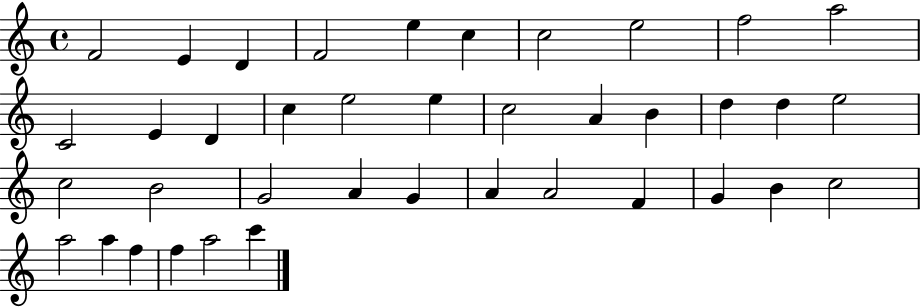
X:1
T:
M:C
L:1/8
K:C
F4 E2 D2 | F4 e2 c2 | c4 e4 | f4 a4 |
C4 E2 D2 | c2 e4 e2 | c4 A2 B2 | d2 d2 e4 |
c4 B4 | G4 A2 G2 | A2 A4 F2 | G2 B2 c4 |
a4 a2 f2 | f2 a4 c'2 |]